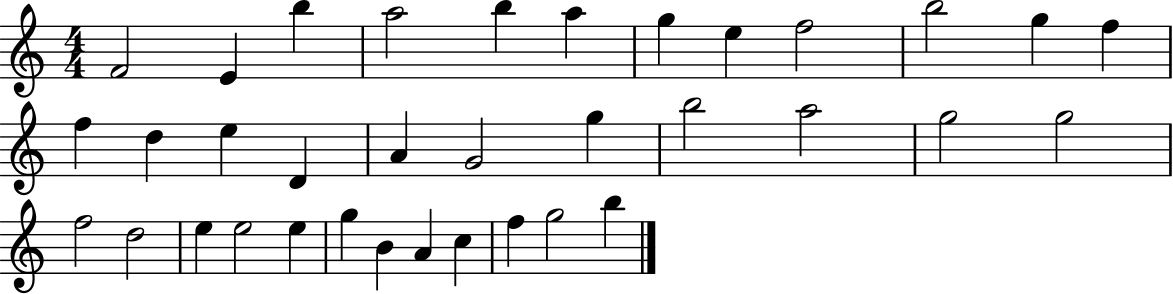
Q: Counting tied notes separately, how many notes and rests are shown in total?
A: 35